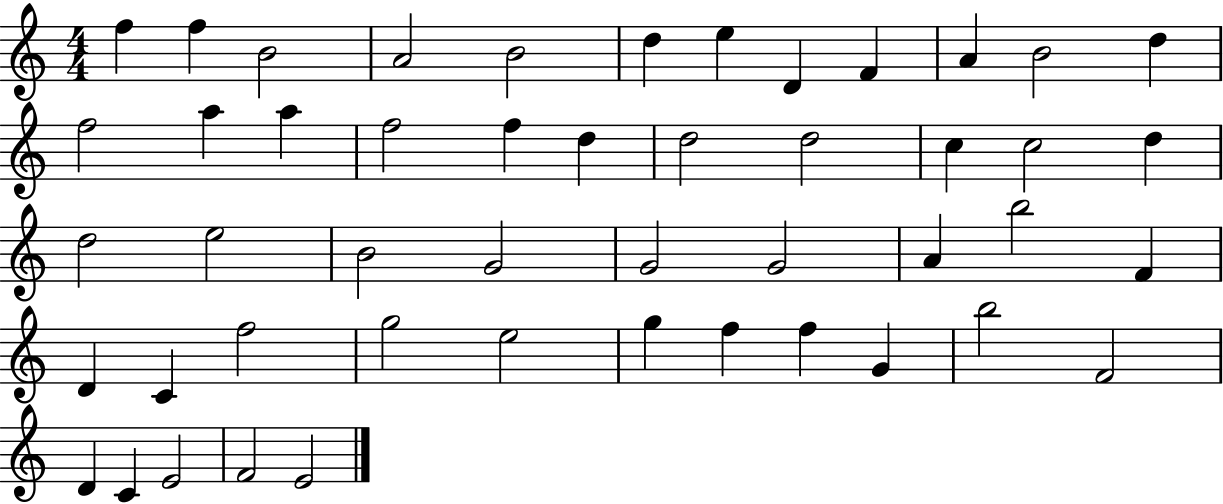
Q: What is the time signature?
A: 4/4